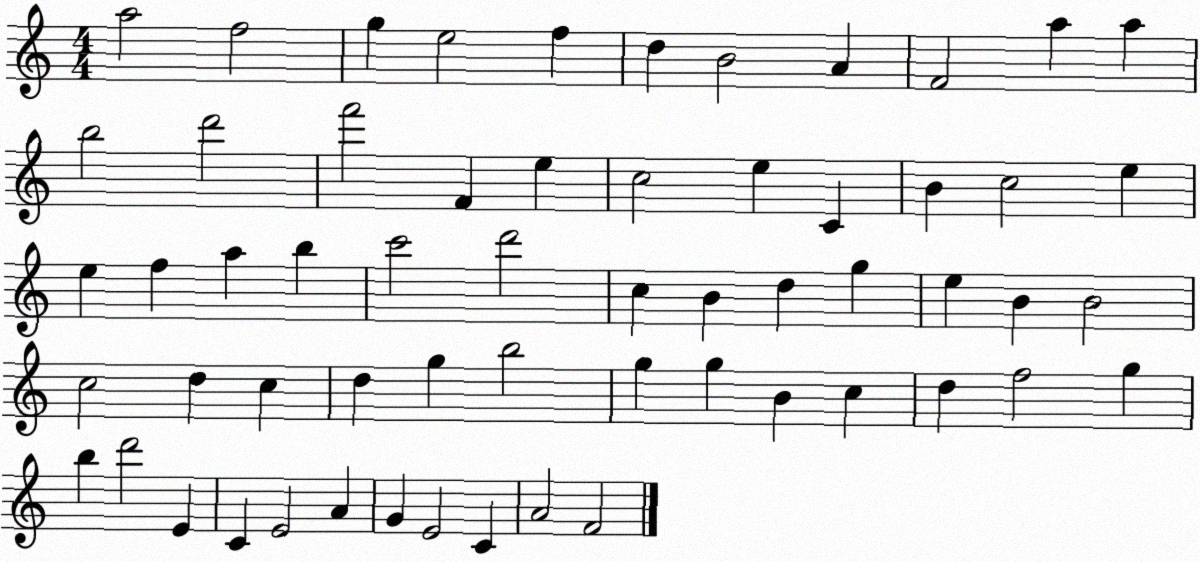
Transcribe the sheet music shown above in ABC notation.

X:1
T:
M:4/4
L:1/8
K:C
a4 f4 | g2 e4 f2 | d2 B4 A2 | F4 a2 a2 |
b4 d'4 | f'4 F2 e2 | c4 e2 C2 | B2 c4 e2 |
e2 f2 a2 b2 | c'4 d'4 | c2 B2 d2 g2 | e2 B2 B4 |
c4 d2 c2 | d2 g2 b4 | g2 g2 B2 c2 | d2 f4 g2 |
b2 d'4 E2 | C2 E4 A2 | G2 E4 C2 | A4 F4 |]